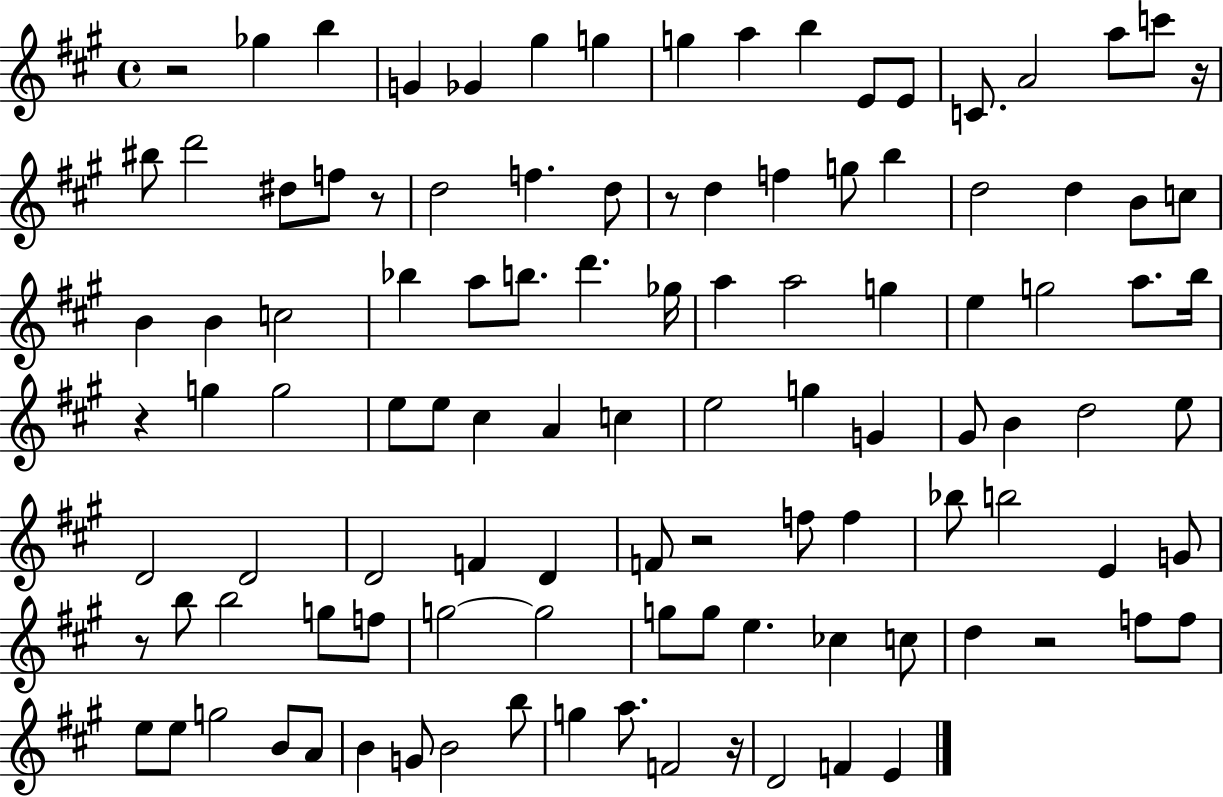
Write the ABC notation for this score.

X:1
T:
M:C
L:1/8
K:A
z4 _g2 b2 | =G2 _G2 ^g2 =g2 | =g2 a2 b2 E E | =C3/2 A4 a =c' z/2 |
^b d'4 ^d =f z | d4 =f3 d | z d2 =f2 =g b2 | d4 d2 B =c |
B2 B2 =c4 | _b2 a =b3/2 d'3 _g/2 | a2 a4 =g2 | e2 =g4 a3/2 b/2 |
z2 =g2 =g4 | e e c2 A2 =c2 | e4 =g2 =G2 | G B2 d4 e |
D4 D4 | D4 =F2 D2 | =F z4 =f =f2 | _b =b4 E2 =G |
z b b4 =g =f | =g4- =g4 | =g =g e3 _c2 =c | d2 z4 =f =f |
e e =g4 B A | B2 =G B4 b | =g2 a3/2 =F4 z/2 | D4 =F2 E2 |]